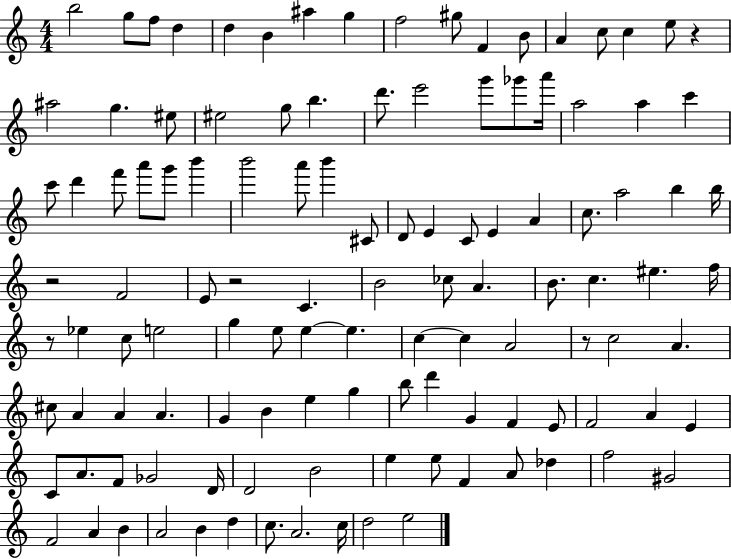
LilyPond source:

{
  \clef treble
  \numericTimeSignature
  \time 4/4
  \key c \major
  b''2 g''8 f''8 d''4 | d''4 b'4 ais''4 g''4 | f''2 gis''8 f'4 b'8 | a'4 c''8 c''4 e''8 r4 | \break ais''2 g''4. eis''8 | eis''2 g''8 b''4. | d'''8. e'''2 g'''8 ges'''8 a'''16 | a''2 a''4 c'''4 | \break c'''8 d'''4 f'''8 a'''8 g'''8 b'''4 | b'''2 a'''8 b'''4 cis'8 | d'8 e'4 c'8 e'4 a'4 | c''8. a''2 b''4 b''16 | \break r2 f'2 | e'8 r2 c'4. | b'2 ces''8 a'4. | b'8. c''4. eis''4. f''16 | \break r8 ees''4 c''8 e''2 | g''4 e''8 e''4~ e''4. | c''4~ c''4 a'2 | r8 c''2 a'4. | \break cis''8 a'4 a'4 a'4. | g'4 b'4 e''4 g''4 | b''8 d'''4 g'4 f'4 e'8 | f'2 a'4 e'4 | \break c'8 a'8. f'8 ges'2 d'16 | d'2 b'2 | e''4 e''8 f'4 a'8 des''4 | f''2 gis'2 | \break f'2 a'4 b'4 | a'2 b'4 d''4 | c''8. a'2. c''16 | d''2 e''2 | \break \bar "|."
}